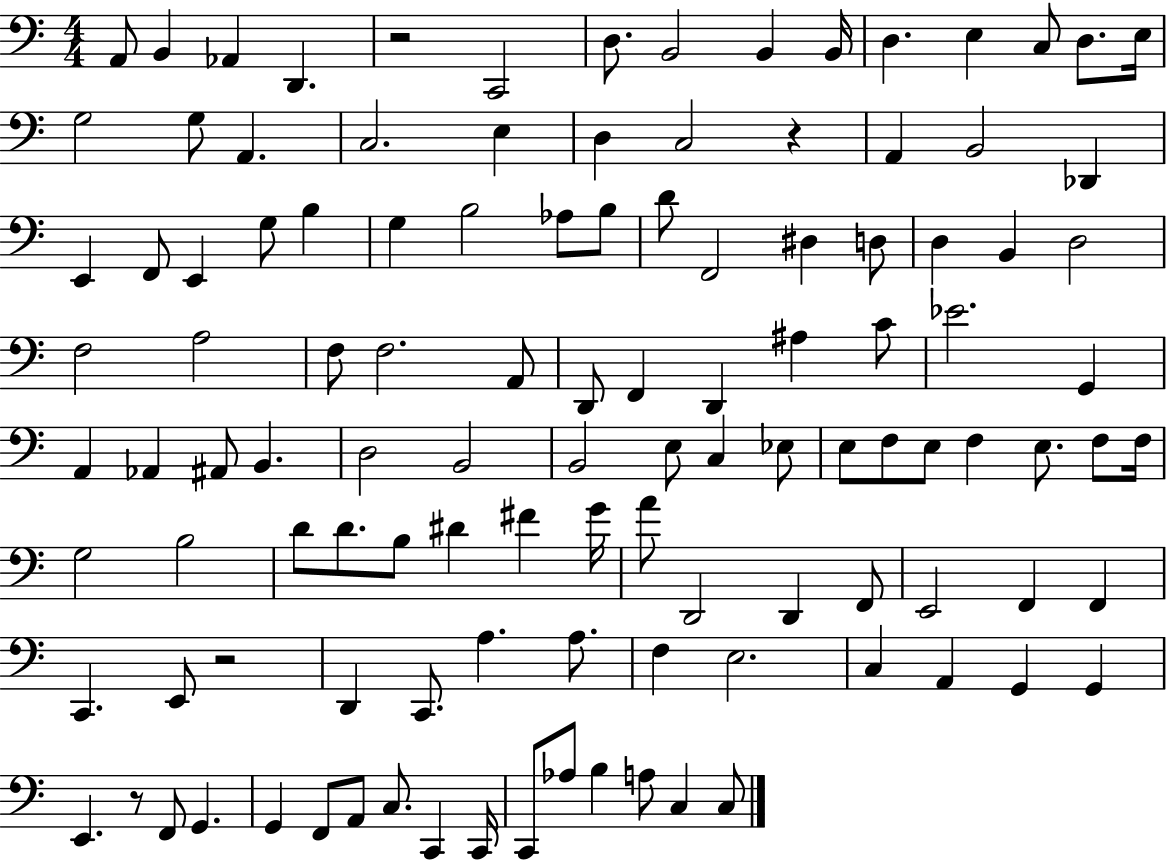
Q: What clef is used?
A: bass